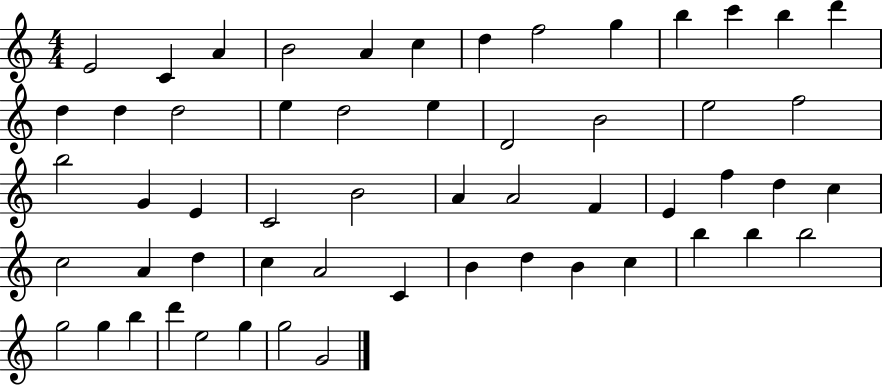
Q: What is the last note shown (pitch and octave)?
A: G4